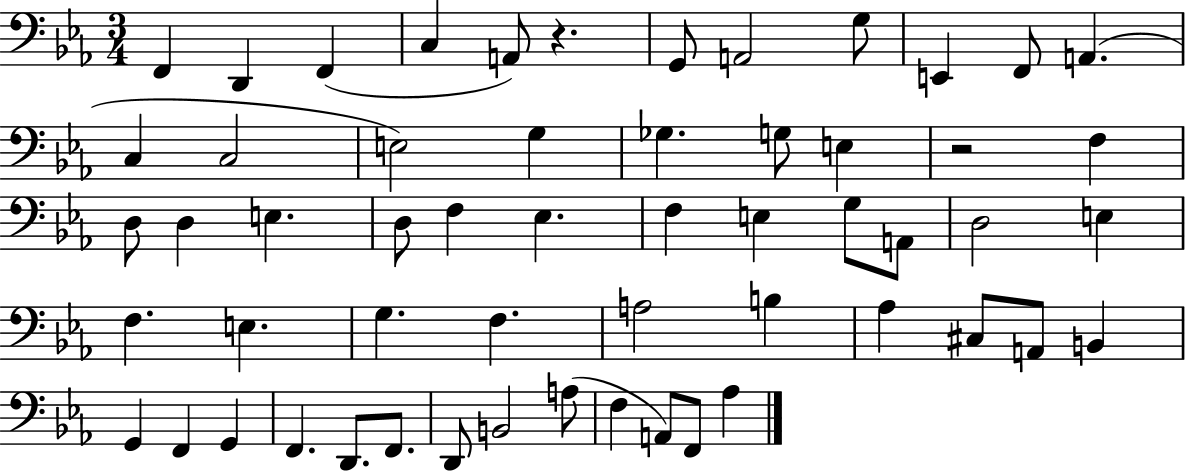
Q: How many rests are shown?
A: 2